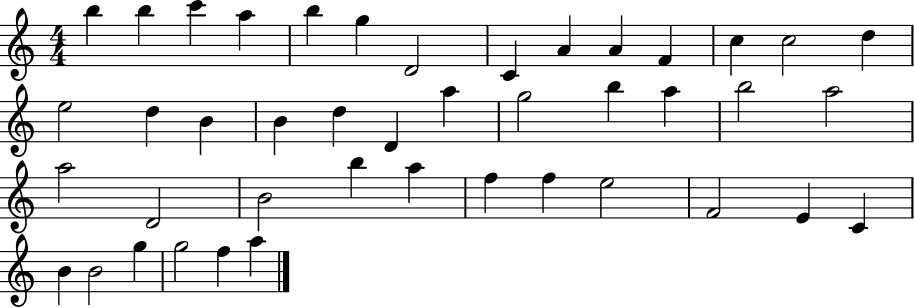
{
  \clef treble
  \numericTimeSignature
  \time 4/4
  \key c \major
  b''4 b''4 c'''4 a''4 | b''4 g''4 d'2 | c'4 a'4 a'4 f'4 | c''4 c''2 d''4 | \break e''2 d''4 b'4 | b'4 d''4 d'4 a''4 | g''2 b''4 a''4 | b''2 a''2 | \break a''2 d'2 | b'2 b''4 a''4 | f''4 f''4 e''2 | f'2 e'4 c'4 | \break b'4 b'2 g''4 | g''2 f''4 a''4 | \bar "|."
}